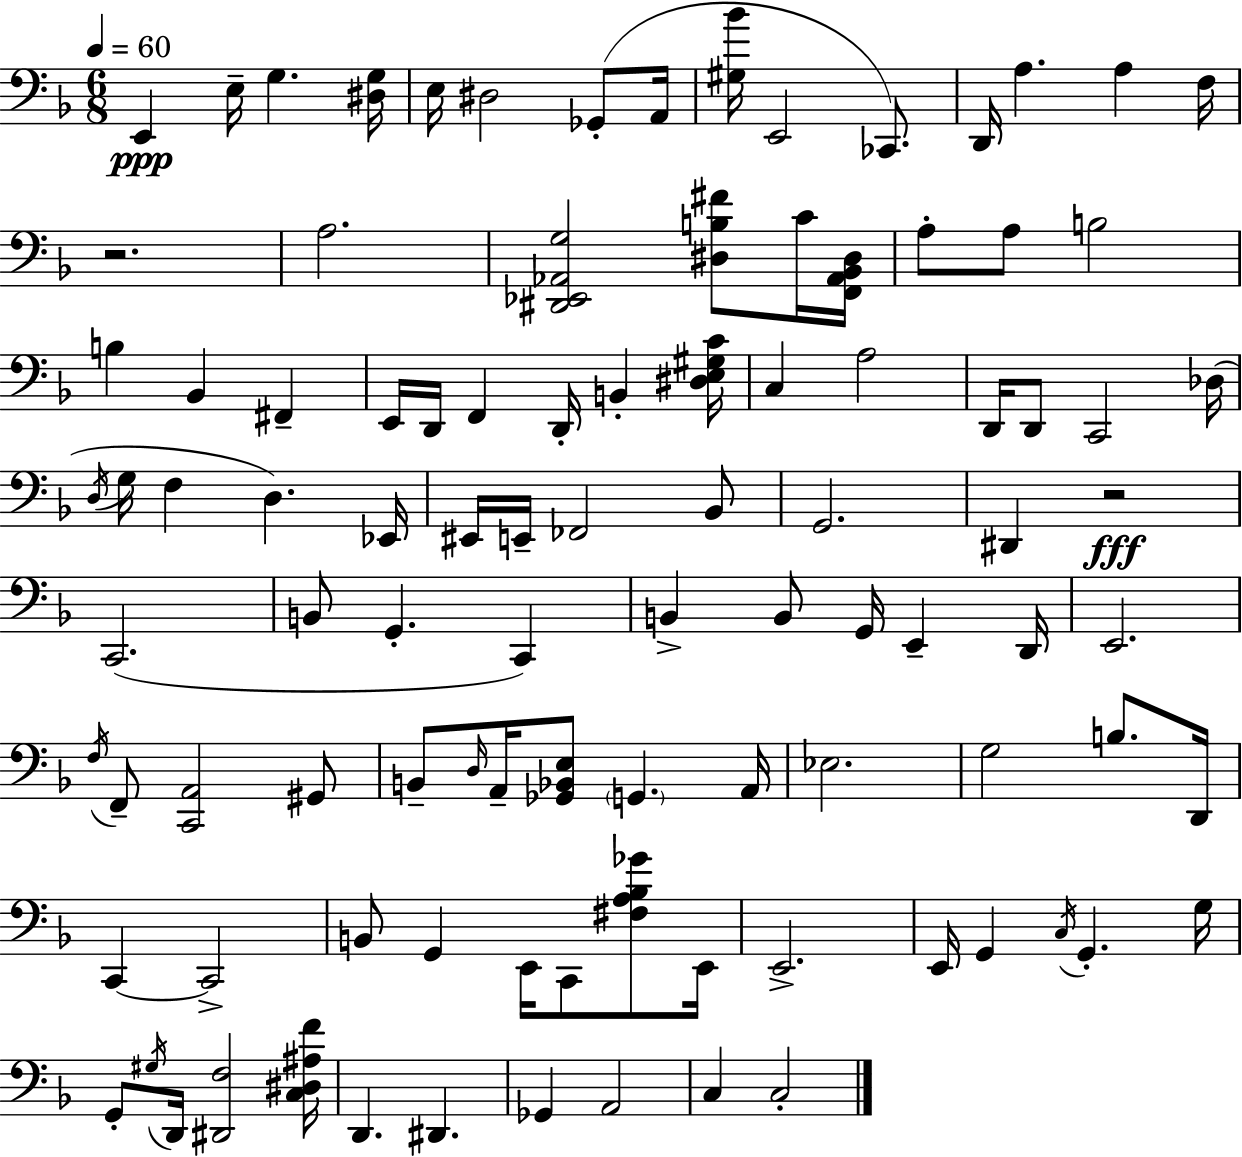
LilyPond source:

{
  \clef bass
  \numericTimeSignature
  \time 6/8
  \key f \major
  \tempo 4 = 60
  e,4\ppp e16-- g4. <dis g>16 | e16 dis2 ges,8-.( a,16 | <gis bes'>16 e,2 ces,8.) | d,16 a4. a4 f16 | \break r2. | a2. | <dis, ees, aes, g>2 <dis b fis'>8 c'16 <f, aes, bes, dis>16 | a8-. a8 b2 | \break b4 bes,4 fis,4-- | e,16 d,16 f,4 d,16-. b,4-. <dis e gis c'>16 | c4 a2 | d,16 d,8 c,2 des16( | \break \acciaccatura { d16 } g16 f4 d4.) ees,16 | eis,16 e,16-- fes,2 bes,8 | g,2. | dis,4 r2\fff | \break c,2.( | b,8 g,4.-. c,4) | b,4-> b,8 g,16 e,4-- d,16 | e,2. | \break \acciaccatura { f16 } f,8-- <c, a,>2 gis,8 | b,8-- \grace { d16 } a,16-- <ges, bes, e>8 \parenthesize g,4. a,16 | ees2. | g2 b8. d,16 | \break c,4~ c,2-> | b,8 g,4 e,16 c,8 <fis a bes ges'>8 e,16 | e,2.-> | e,16 g,4 \acciaccatura { c16 } g,4.-. g16 | \break g,8-. \acciaccatura { gis16 } d,16 <dis, f>2 <c dis ais f'>16 | d,4. dis,4. | ges,4 a,2 | c4 c2-. | \break \bar "|."
}